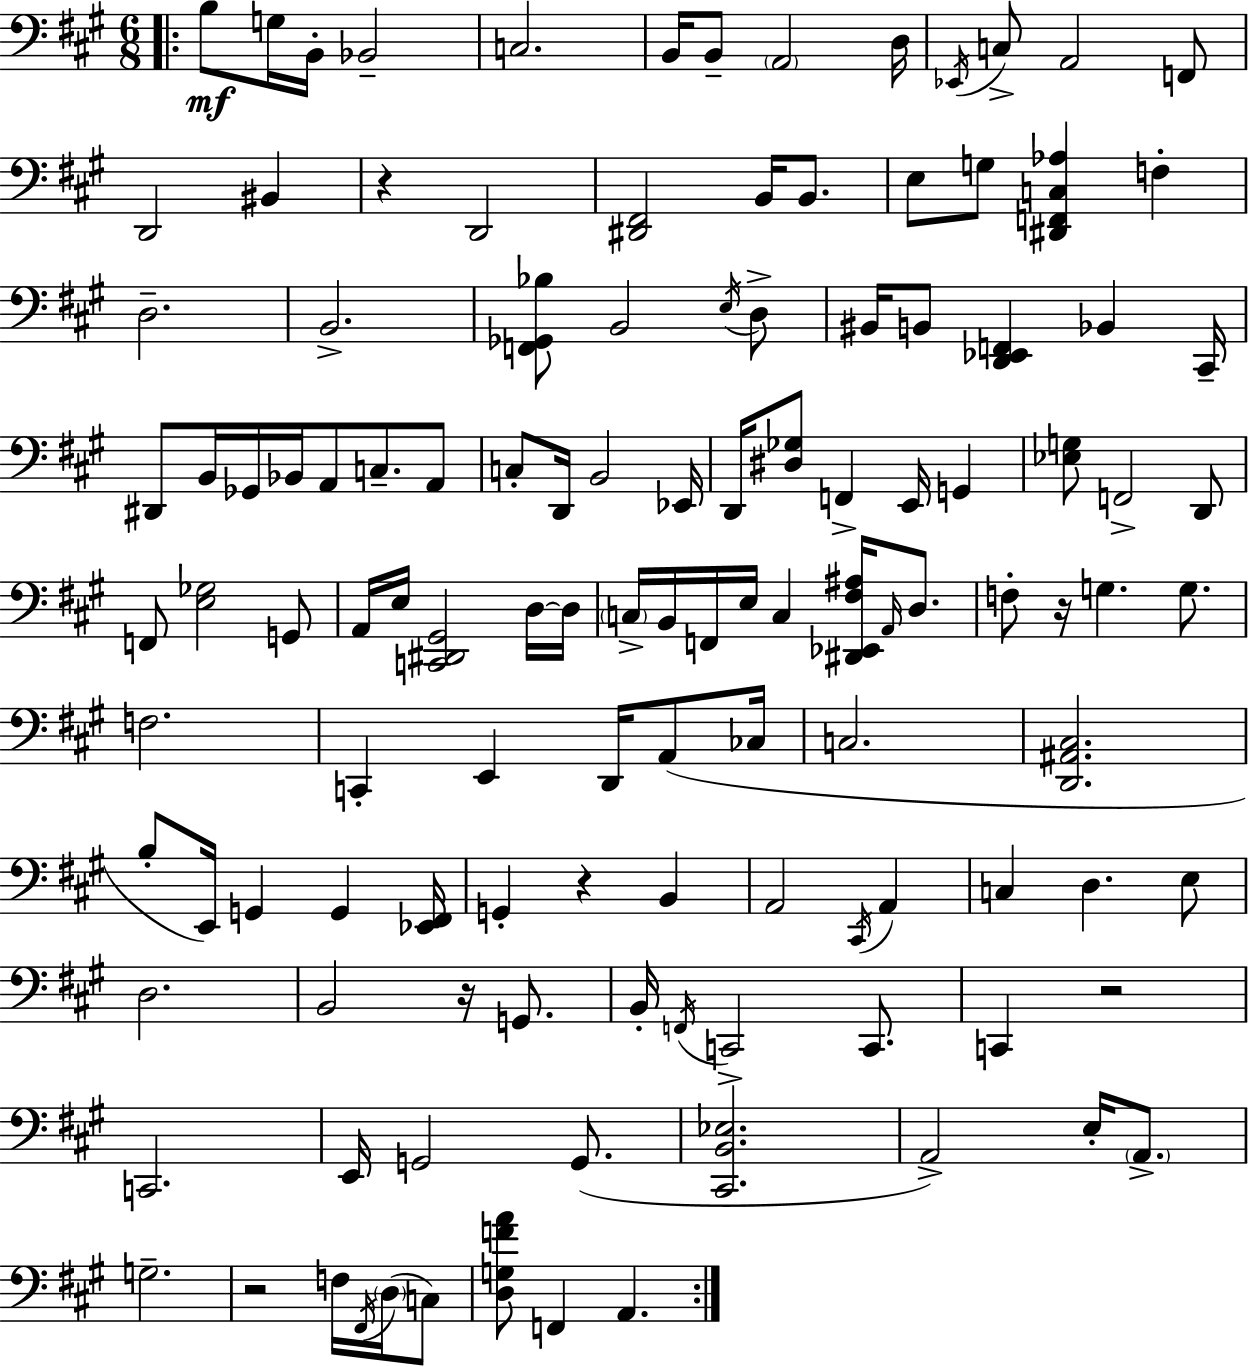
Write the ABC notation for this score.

X:1
T:
M:6/8
L:1/8
K:A clef=bass
|: !mf!B, =G,/2 .B,,/2 !tenuto!_B,,4 | =C,6 | B,,/2 !tenuto!B,, A,,4 D,/2 | {/_E,,/2} !accent!=C, A,,4 =F,, |
D,,4 ^B,,2 | z2 D,,4 | [^D,,F,,]4 B,,/2 B,,3/2 | E, =G, [^D,,=F,,=C,_A,]2 .=F,2 |
!tenuto!D,6 | !accent!B,,6 | [=F,,_G,,_B,] =B,,4 {/E,/2} !accent!D, | ^B,,/2 =B,, [D,,_E,,=F,,]2 _B,,2 !tenuto!C,,/2 |
^D,, B,,/2 _G,,/2 _B,,/2 A,, !tenuto!=C,3/2 A,, | .=C, D,,/2 B,,4 _E,,/2 | D,,/2 [^D,_G,] !accent!=F,,2 E,,/2 =G,,2 | [_E,=G,] !accent!=F,,4 D,, |
=F,, [E,_G,]4 =G,, | A,,/2 E,/2 [=C,,^D,,G,,]4 =D,/2- =D,/2 | !accent!=C,/2 B,,/2 =F,,/2 E,/2 =C,2 [^D,,_E,,^F,^A,]/2 {=A,,/2} =D,3/2 | .=F, z/2 =G,3 =G,3/2 |
=F,6 | .=C,,2 E,,2 D,,/2 (A,, _C,/2 | =C,6 | [D,,^A,,C,]6 |
.B, E,,/2) =G,,2 =G,,2 [_E,,F,,]/2 | .=G,,2 z2 B,,2 | A,,4 {/C,,/2} A,,2 | =C,2 D,3 E, |
D,6 | B,,4 z/2 =G,,3/2 | .B,,/2 {/=F,,/2} !accent!=C,,4 =C,,3/2 | =C,,2 z4 |
=C,,6 | E,,/2 =G,,4 (=G,,3/2 | [C,,B,,_E,]6 | !accent!A,,4) .E,/2 !accent!A,,3/2 |
!tenuto!=G,6 | z4 =F,/2 {/^F,,/2} (D,/2 =C,) | [D,=G,=FA] =F,,2 A,,3 :|